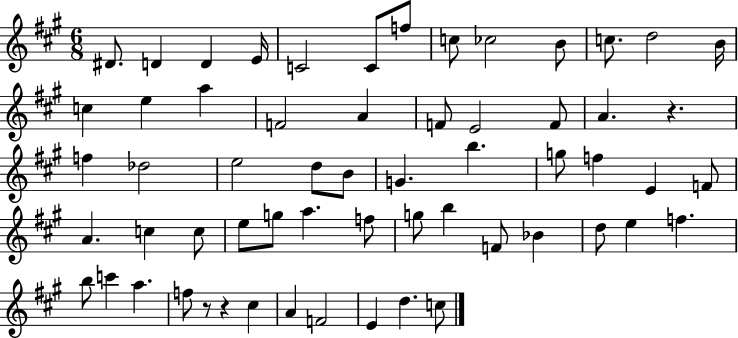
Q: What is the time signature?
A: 6/8